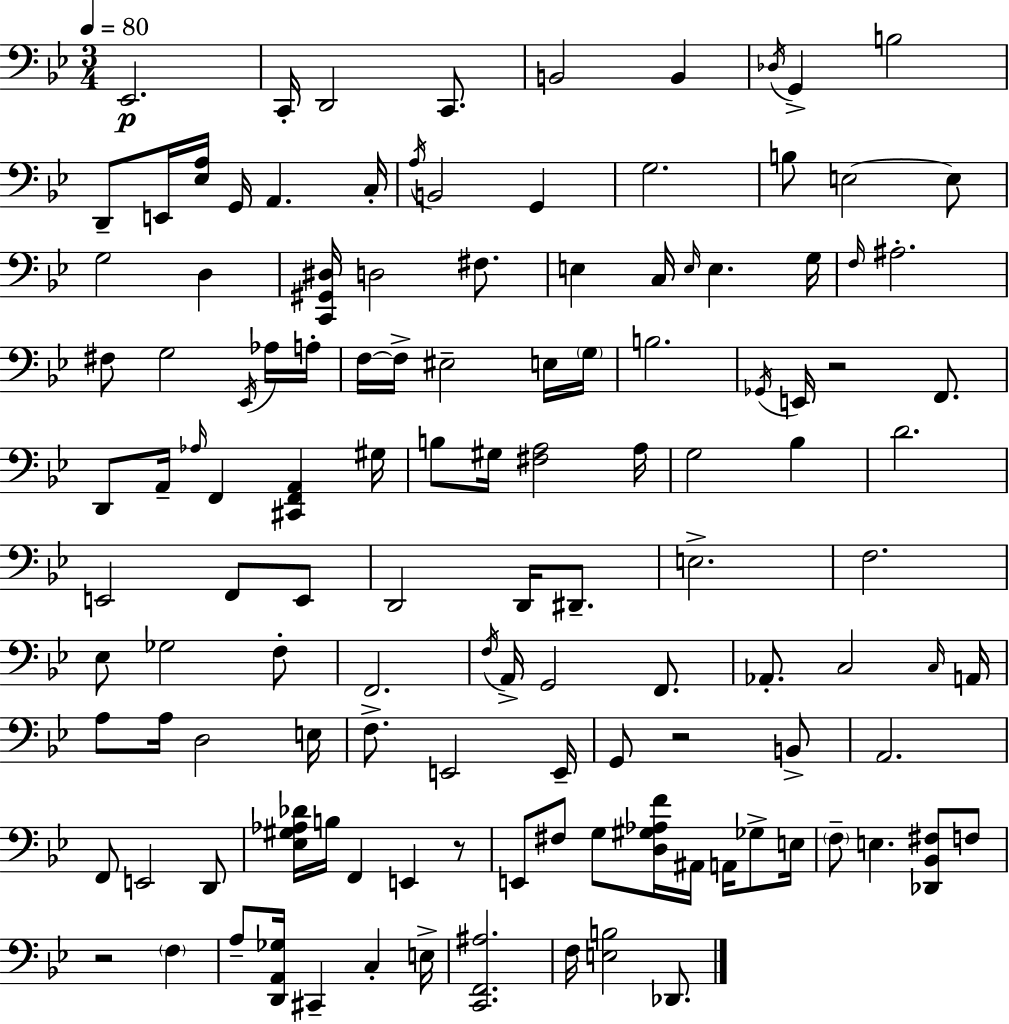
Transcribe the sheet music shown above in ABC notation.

X:1
T:
M:3/4
L:1/8
Q:1/4=80
K:Gm clef=bass
!p!E,,6 | .C,,/2 D,,4 C,,3/2 | =B,,4 =B,,2 | {/_D,/2} !accent!G,,2 =B,4 |
!tenuto!D,, =E,,/2 [_E,A,]/2 G,,/2 A,,3 .C,/2 | {/A,/2} =B,,4 G,,2 | G,6 | =B, =E,4- =E, |
G,4 D,2 | [C,,^G,,^D,]/2 =D,4 ^F,3/2 | =E,2 C,/2 {=E,/2} =E,3 G,/2 | {F,/2} .^A,6 |
^F, G,4 {/E,,/2} _A,/2 .=A,/2 | F,/2- !accent!F,/2 !tenuto!^E,4 =E,/2 G,/2 | =B,6 | {/_G,,/2} =E,,/2 z4 F,,3/2 |
D,, !tenuto!A,,/2 {_A,/2} F,,2 [^C,,F,,=A,,]2 ^G,/2 | =B, ^G,/2 [^F,A,]4 A,/2 | G,4 B,2 | D6 |
=E,,4 F,, =E,, | D,,4 D,,/2 !tenuto!^D,,3/2 | !accent!=E,6 | F,6 |
E, _G,4 .F, | F,,6 | {/F,/2} !accent!A,,/2 G,,4 F,,3/2 | ._A,,3/2 C,4 {C,/2} =A,,/2 |
A, A,/2 D,4 =E,/2 | !accent!F,3/2 =E,,4 !tenuto!=E,,/2 | G,, z4 !accent!=B,, | A,,6 |
F,, =E,,4 D,, | [E,^G,_A,_D]/2 =B,/2 F,,2 =E,,2 z | =E,, ^F, G, [D,^G,_A,=F]/2 ^A,,/2 =A,,/2 !accent!_G, =E,/2 | !tenuto!F, =E,3 [_D,,B,,^F,] =F, |
z4 F,2 | !tenuto!A, [D,,A,,_G,]/2 !tenuto!^C,,2 .=C,2 !accent!=E,/2 | [C,,F,,^A,]6 | F,/2 [=E,=B,]4 _D,,3/2 |]